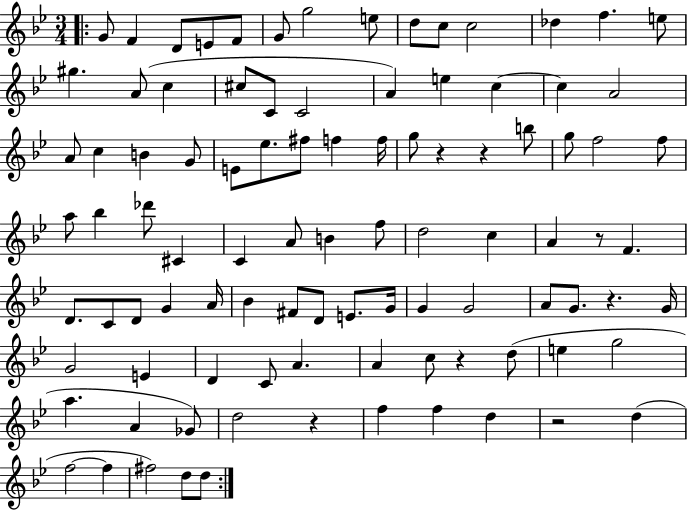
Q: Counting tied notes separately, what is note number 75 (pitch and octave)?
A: E5